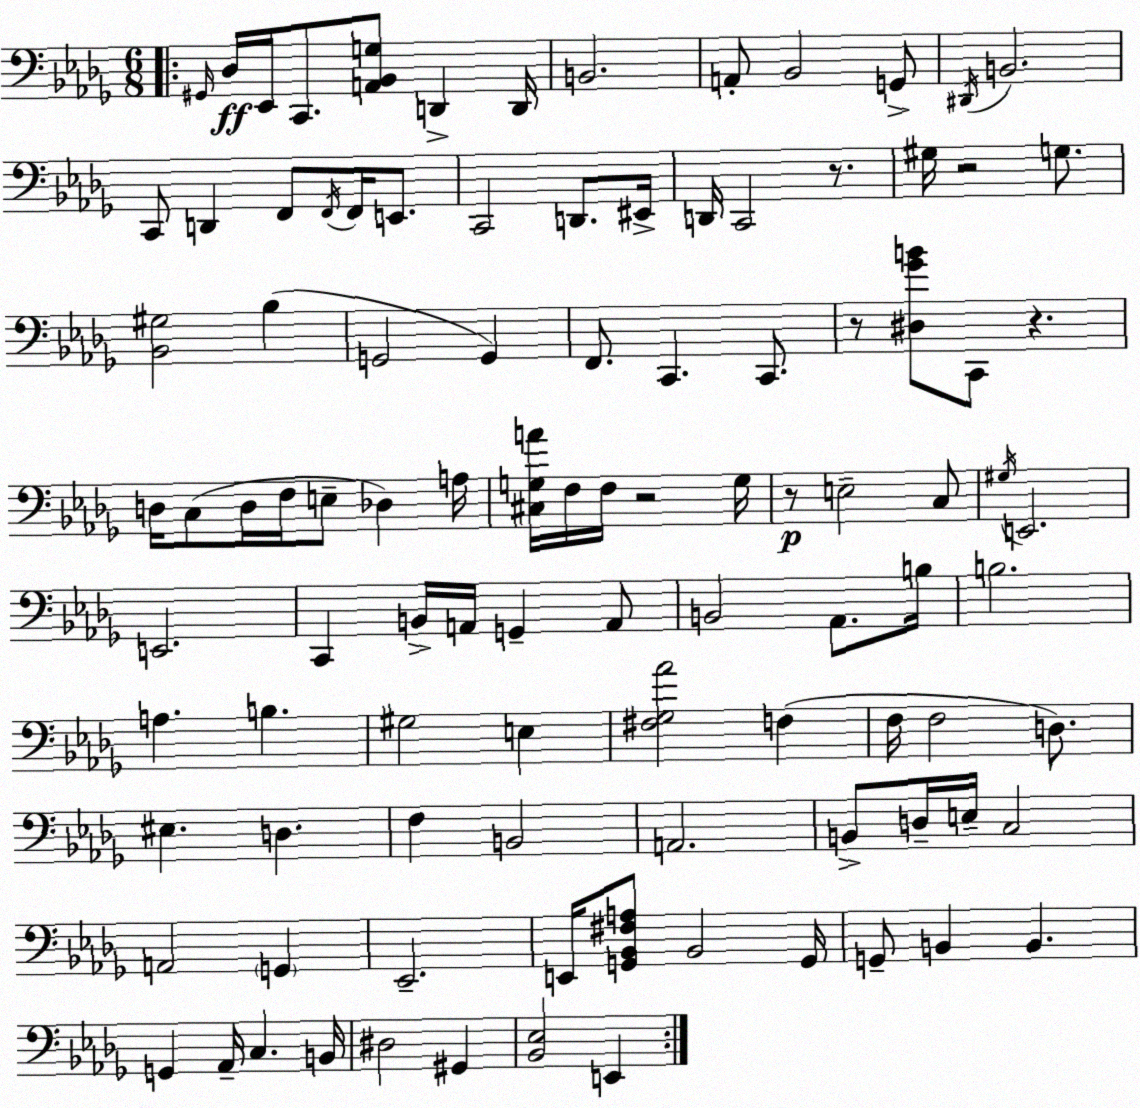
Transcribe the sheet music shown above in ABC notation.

X:1
T:
M:6/8
L:1/8
K:Bbm clef=bass
|: {^G,,/2} !ff!D,/2 E,,/2 C,,3/2 [=A,,B,,=G,] !accent!=D,,2 =D,,/2 | =B,,6 | .=A,, B,,4 !accent!=G,, | {/^D,,/2} =B,,6 |
C,, =D,,2 F,, {/F,,/2} F,,/2 =E,,3/2 | C,,4 =D,,3/2 !accent!^E,,/2 | =D,,/2 C,,4 z3/2 | ^G,/2 z4 =G,3/2 |
[B,,^G,]4 (B,2 | =G,,4 =G,,2) | F,,3/2 C,,3 C,,3/2 | z [^D,G=B] C,, z3 |
=D,/2 (C, =D,/2 F,/2 !tenuto!=E, _D,2) =A,/2 | [^C,=G,=A]/2 F,/2 F,/2 z4 =G,/2 | !p!z !tenuto!=E,4 C, | {/^G,/2} =E,,6 |
=E,,6 | C,,2 !accent!=B,,/2 =A,,/2 !tenuto!=G,,2 =A,, | =B,,4 A,,3/2 =B,/2 | =B,6 |
=A,3 =B,3 | ^G,4 =E,2 | [^F,G,A]4 (=F,2 | F,/2 F,4 =D,3/2) |
^E,3 =D,3 | F,2 =B,,4 | =A,,6 | !accent!=B,, !tenuto!=D,/2 !tenuto!=E,/2 C,4 |
=A,,4 =G,,2 | !tenuto!E,,6 | =E,,/2 [=G,,B,,^F,=A,] B,,4 =G,,/2 | !tenuto!=G,, =B,,2 =B,,3 |
=G,,2 !tenuto!A,,/2 C,3 =B,,/2 | ^D,4 ^G,,2 | [B,,E,]4 =E,,2 :|